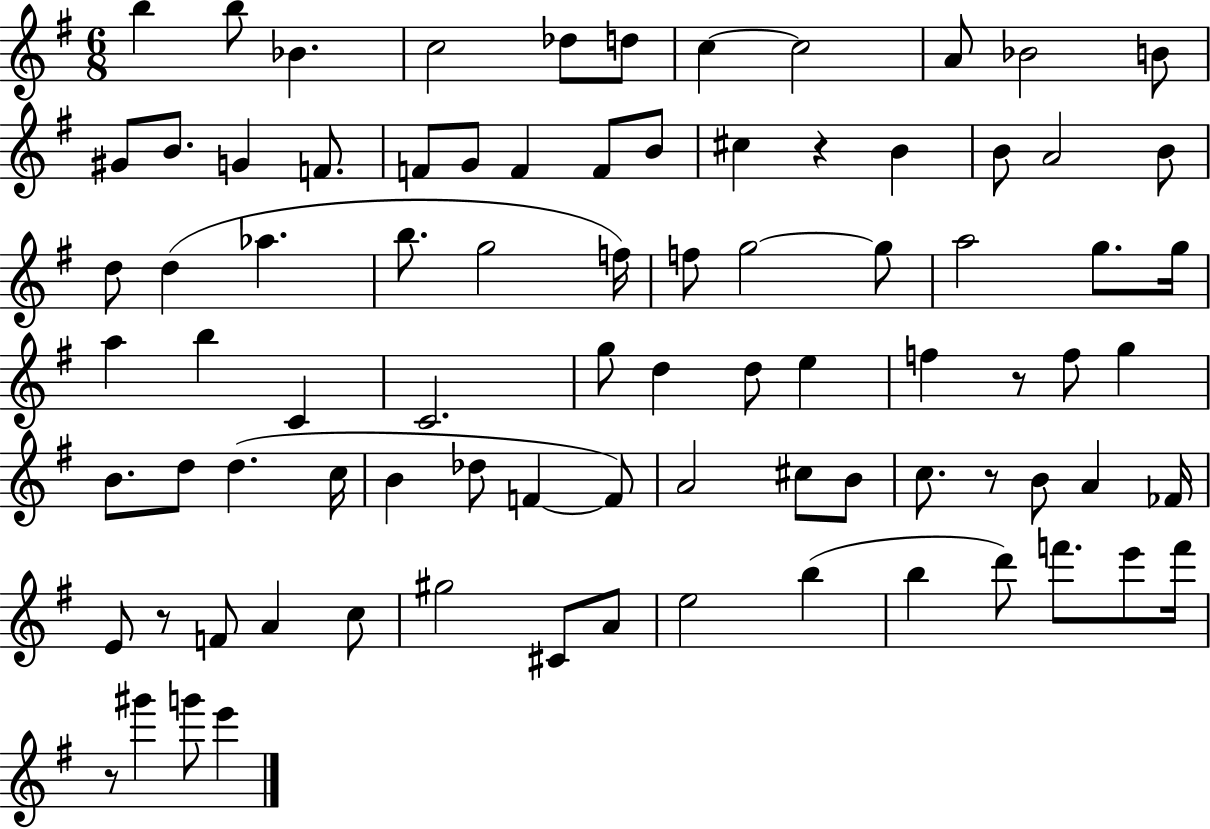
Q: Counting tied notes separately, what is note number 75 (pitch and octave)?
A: F6